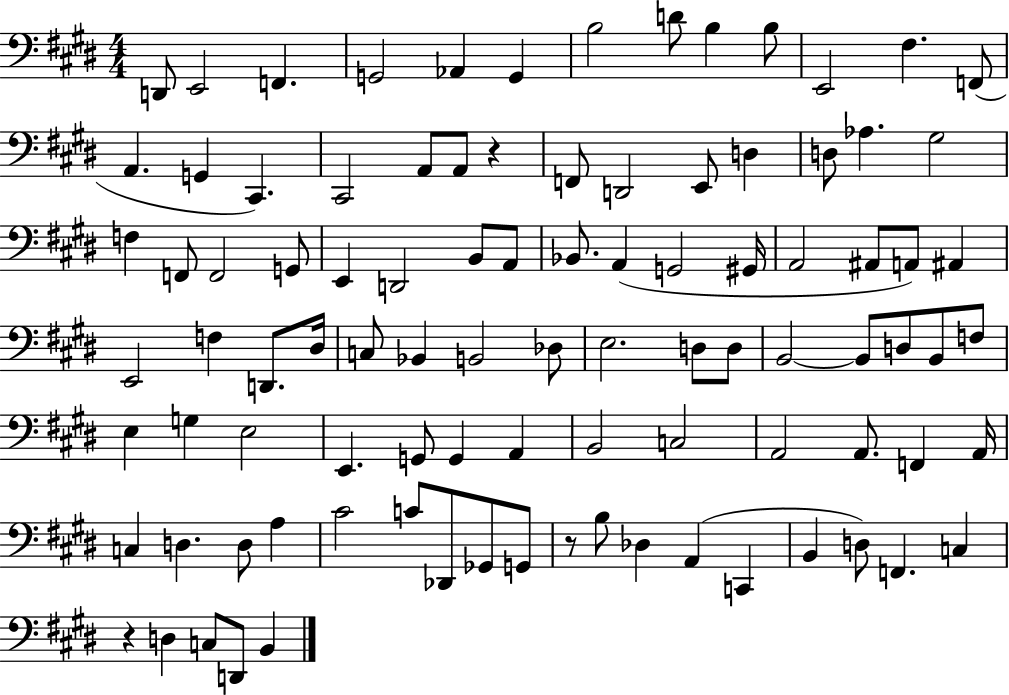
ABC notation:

X:1
T:
M:4/4
L:1/8
K:E clef=bass
=D,, E,,4 =F,,3 | =G,,4 _A,,2 =G,,2 | B,4 =D B,2 B, | E,,4 F,3 (=F,, |
A,,3 =G,,2 C,,3) | C,,4 A,, A,, z2 | =F,, =D,,4 E,, =D,2 | =D, _A,3 G,4 |
=F,2 =F,, =F,,4 =G,, | E,,2 =D,,4 B,, A,, | _B,,3/2 (A,,2 =G,,4 ^G,,/2 | A,,4 ^A,, =A,,) ^A,,2 |
E,,4 =F,2 =D,,3/2 ^D,/2 | =C, _B,,2 =B,,4 _D, | E,6 =D, =D, | B,,4- B,, =D, B,, =F, |
E,2 =G,2 E,4 | E,,3 =G,, =G,,2 A,,2 | B,,4 =C,4 | A,,4 A,,3/2 =F,,2 A,,/2 |
=C,2 =D,3 =D, A,2 | C4 =C _D,, _G,, =G,, | z B, _D,2 (A,,2 =C,,2 | B,,2 =D,) =F,,3 =C,2 |
z2 =D,2 =C, =D,, B,,2 |]